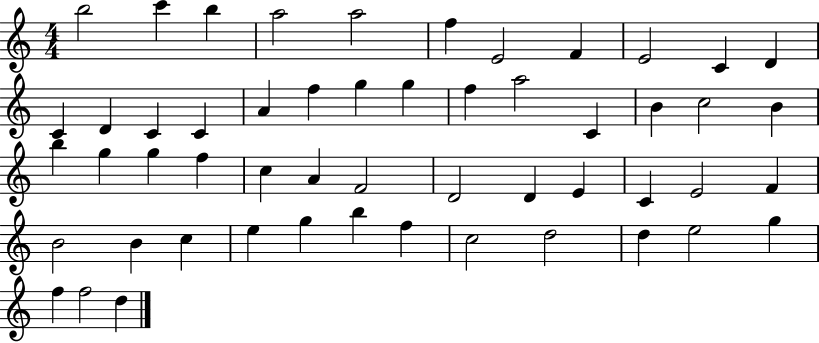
X:1
T:
M:4/4
L:1/8
K:C
b4 c'2 b2 | a4 a4 | f2 E4 F2 | E4 C2 D2 |
C2 D2 C2 C2 | A2 f2 g2 g2 | f2 a4 C2 | B2 c4 B2 |
b2 g2 g2 f2 | c2 A2 F4 | D4 D2 E2 | C2 E4 F2 |
B4 B2 c2 | e2 g2 b2 f2 | c4 d4 | d2 e4 g2 |
f2 f4 d2 |]